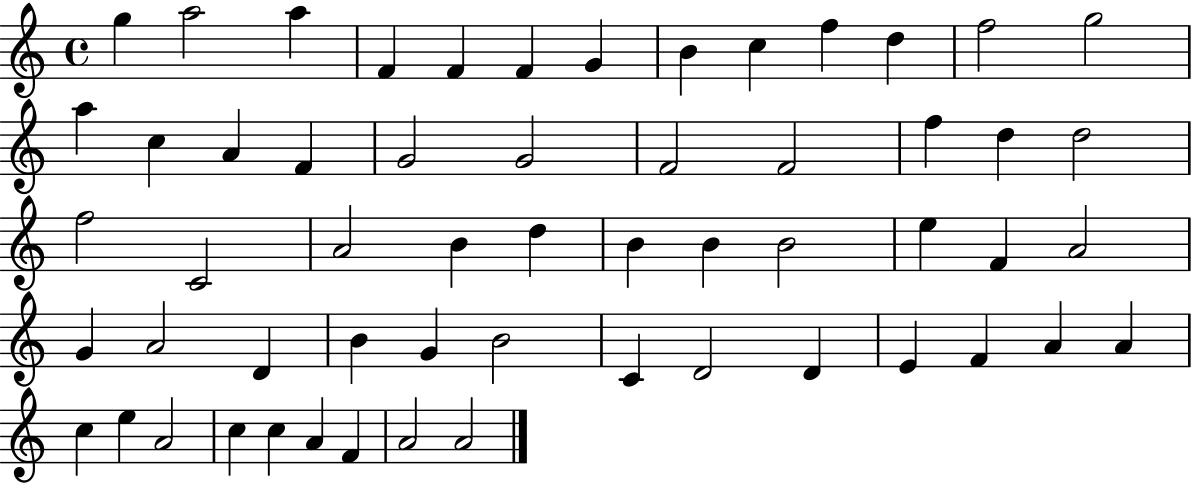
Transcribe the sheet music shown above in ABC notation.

X:1
T:
M:C
L:1/8
K:C
g2 a4 a2 | F2 F2 F2 G2 | B2 c2 f2 d2 | f4 g4 |
a2 c2 A2 F2 | G4 G4 | F4 F4 | f2 d2 d4 |
f4 C4 | A4 B2 d2 | B2 B2 B4 | e2 F2 A4 |
G2 A4 D2 | B2 G2 B4 | C2 D4 D2 | E2 F2 A2 A2 |
c2 e2 A4 | c2 c2 A2 F2 | A4 A4 |]